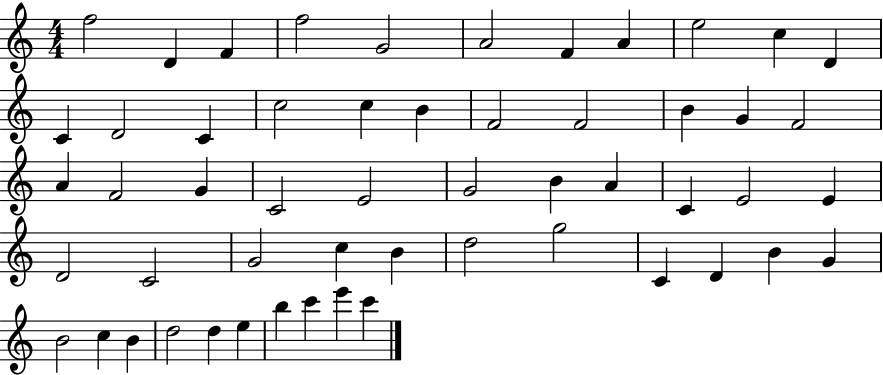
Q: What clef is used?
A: treble